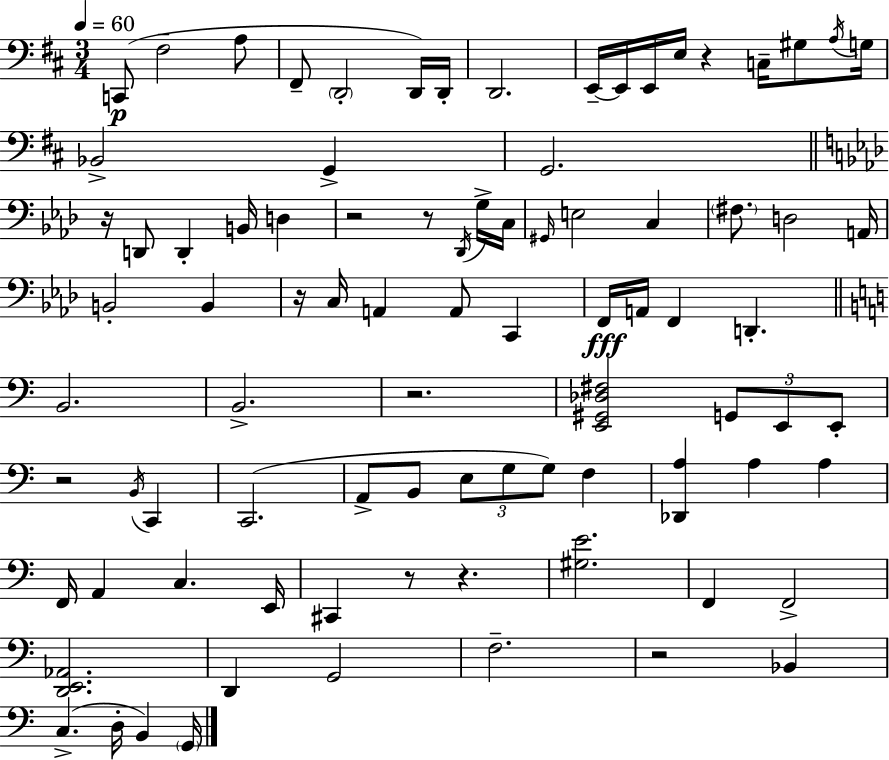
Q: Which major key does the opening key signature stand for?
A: D major